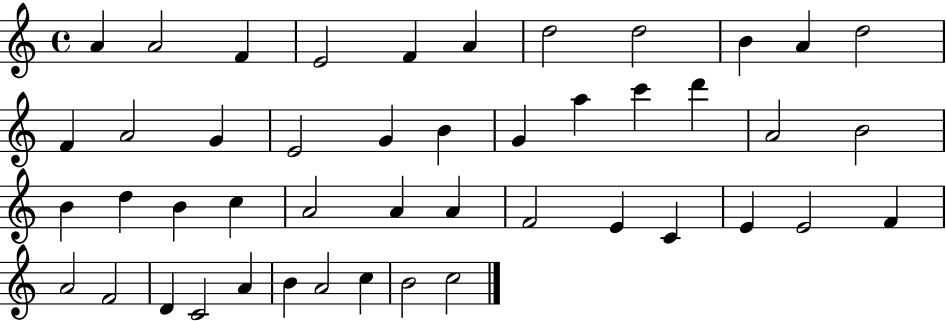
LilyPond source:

{
  \clef treble
  \time 4/4
  \defaultTimeSignature
  \key c \major
  a'4 a'2 f'4 | e'2 f'4 a'4 | d''2 d''2 | b'4 a'4 d''2 | \break f'4 a'2 g'4 | e'2 g'4 b'4 | g'4 a''4 c'''4 d'''4 | a'2 b'2 | \break b'4 d''4 b'4 c''4 | a'2 a'4 a'4 | f'2 e'4 c'4 | e'4 e'2 f'4 | \break a'2 f'2 | d'4 c'2 a'4 | b'4 a'2 c''4 | b'2 c''2 | \break \bar "|."
}